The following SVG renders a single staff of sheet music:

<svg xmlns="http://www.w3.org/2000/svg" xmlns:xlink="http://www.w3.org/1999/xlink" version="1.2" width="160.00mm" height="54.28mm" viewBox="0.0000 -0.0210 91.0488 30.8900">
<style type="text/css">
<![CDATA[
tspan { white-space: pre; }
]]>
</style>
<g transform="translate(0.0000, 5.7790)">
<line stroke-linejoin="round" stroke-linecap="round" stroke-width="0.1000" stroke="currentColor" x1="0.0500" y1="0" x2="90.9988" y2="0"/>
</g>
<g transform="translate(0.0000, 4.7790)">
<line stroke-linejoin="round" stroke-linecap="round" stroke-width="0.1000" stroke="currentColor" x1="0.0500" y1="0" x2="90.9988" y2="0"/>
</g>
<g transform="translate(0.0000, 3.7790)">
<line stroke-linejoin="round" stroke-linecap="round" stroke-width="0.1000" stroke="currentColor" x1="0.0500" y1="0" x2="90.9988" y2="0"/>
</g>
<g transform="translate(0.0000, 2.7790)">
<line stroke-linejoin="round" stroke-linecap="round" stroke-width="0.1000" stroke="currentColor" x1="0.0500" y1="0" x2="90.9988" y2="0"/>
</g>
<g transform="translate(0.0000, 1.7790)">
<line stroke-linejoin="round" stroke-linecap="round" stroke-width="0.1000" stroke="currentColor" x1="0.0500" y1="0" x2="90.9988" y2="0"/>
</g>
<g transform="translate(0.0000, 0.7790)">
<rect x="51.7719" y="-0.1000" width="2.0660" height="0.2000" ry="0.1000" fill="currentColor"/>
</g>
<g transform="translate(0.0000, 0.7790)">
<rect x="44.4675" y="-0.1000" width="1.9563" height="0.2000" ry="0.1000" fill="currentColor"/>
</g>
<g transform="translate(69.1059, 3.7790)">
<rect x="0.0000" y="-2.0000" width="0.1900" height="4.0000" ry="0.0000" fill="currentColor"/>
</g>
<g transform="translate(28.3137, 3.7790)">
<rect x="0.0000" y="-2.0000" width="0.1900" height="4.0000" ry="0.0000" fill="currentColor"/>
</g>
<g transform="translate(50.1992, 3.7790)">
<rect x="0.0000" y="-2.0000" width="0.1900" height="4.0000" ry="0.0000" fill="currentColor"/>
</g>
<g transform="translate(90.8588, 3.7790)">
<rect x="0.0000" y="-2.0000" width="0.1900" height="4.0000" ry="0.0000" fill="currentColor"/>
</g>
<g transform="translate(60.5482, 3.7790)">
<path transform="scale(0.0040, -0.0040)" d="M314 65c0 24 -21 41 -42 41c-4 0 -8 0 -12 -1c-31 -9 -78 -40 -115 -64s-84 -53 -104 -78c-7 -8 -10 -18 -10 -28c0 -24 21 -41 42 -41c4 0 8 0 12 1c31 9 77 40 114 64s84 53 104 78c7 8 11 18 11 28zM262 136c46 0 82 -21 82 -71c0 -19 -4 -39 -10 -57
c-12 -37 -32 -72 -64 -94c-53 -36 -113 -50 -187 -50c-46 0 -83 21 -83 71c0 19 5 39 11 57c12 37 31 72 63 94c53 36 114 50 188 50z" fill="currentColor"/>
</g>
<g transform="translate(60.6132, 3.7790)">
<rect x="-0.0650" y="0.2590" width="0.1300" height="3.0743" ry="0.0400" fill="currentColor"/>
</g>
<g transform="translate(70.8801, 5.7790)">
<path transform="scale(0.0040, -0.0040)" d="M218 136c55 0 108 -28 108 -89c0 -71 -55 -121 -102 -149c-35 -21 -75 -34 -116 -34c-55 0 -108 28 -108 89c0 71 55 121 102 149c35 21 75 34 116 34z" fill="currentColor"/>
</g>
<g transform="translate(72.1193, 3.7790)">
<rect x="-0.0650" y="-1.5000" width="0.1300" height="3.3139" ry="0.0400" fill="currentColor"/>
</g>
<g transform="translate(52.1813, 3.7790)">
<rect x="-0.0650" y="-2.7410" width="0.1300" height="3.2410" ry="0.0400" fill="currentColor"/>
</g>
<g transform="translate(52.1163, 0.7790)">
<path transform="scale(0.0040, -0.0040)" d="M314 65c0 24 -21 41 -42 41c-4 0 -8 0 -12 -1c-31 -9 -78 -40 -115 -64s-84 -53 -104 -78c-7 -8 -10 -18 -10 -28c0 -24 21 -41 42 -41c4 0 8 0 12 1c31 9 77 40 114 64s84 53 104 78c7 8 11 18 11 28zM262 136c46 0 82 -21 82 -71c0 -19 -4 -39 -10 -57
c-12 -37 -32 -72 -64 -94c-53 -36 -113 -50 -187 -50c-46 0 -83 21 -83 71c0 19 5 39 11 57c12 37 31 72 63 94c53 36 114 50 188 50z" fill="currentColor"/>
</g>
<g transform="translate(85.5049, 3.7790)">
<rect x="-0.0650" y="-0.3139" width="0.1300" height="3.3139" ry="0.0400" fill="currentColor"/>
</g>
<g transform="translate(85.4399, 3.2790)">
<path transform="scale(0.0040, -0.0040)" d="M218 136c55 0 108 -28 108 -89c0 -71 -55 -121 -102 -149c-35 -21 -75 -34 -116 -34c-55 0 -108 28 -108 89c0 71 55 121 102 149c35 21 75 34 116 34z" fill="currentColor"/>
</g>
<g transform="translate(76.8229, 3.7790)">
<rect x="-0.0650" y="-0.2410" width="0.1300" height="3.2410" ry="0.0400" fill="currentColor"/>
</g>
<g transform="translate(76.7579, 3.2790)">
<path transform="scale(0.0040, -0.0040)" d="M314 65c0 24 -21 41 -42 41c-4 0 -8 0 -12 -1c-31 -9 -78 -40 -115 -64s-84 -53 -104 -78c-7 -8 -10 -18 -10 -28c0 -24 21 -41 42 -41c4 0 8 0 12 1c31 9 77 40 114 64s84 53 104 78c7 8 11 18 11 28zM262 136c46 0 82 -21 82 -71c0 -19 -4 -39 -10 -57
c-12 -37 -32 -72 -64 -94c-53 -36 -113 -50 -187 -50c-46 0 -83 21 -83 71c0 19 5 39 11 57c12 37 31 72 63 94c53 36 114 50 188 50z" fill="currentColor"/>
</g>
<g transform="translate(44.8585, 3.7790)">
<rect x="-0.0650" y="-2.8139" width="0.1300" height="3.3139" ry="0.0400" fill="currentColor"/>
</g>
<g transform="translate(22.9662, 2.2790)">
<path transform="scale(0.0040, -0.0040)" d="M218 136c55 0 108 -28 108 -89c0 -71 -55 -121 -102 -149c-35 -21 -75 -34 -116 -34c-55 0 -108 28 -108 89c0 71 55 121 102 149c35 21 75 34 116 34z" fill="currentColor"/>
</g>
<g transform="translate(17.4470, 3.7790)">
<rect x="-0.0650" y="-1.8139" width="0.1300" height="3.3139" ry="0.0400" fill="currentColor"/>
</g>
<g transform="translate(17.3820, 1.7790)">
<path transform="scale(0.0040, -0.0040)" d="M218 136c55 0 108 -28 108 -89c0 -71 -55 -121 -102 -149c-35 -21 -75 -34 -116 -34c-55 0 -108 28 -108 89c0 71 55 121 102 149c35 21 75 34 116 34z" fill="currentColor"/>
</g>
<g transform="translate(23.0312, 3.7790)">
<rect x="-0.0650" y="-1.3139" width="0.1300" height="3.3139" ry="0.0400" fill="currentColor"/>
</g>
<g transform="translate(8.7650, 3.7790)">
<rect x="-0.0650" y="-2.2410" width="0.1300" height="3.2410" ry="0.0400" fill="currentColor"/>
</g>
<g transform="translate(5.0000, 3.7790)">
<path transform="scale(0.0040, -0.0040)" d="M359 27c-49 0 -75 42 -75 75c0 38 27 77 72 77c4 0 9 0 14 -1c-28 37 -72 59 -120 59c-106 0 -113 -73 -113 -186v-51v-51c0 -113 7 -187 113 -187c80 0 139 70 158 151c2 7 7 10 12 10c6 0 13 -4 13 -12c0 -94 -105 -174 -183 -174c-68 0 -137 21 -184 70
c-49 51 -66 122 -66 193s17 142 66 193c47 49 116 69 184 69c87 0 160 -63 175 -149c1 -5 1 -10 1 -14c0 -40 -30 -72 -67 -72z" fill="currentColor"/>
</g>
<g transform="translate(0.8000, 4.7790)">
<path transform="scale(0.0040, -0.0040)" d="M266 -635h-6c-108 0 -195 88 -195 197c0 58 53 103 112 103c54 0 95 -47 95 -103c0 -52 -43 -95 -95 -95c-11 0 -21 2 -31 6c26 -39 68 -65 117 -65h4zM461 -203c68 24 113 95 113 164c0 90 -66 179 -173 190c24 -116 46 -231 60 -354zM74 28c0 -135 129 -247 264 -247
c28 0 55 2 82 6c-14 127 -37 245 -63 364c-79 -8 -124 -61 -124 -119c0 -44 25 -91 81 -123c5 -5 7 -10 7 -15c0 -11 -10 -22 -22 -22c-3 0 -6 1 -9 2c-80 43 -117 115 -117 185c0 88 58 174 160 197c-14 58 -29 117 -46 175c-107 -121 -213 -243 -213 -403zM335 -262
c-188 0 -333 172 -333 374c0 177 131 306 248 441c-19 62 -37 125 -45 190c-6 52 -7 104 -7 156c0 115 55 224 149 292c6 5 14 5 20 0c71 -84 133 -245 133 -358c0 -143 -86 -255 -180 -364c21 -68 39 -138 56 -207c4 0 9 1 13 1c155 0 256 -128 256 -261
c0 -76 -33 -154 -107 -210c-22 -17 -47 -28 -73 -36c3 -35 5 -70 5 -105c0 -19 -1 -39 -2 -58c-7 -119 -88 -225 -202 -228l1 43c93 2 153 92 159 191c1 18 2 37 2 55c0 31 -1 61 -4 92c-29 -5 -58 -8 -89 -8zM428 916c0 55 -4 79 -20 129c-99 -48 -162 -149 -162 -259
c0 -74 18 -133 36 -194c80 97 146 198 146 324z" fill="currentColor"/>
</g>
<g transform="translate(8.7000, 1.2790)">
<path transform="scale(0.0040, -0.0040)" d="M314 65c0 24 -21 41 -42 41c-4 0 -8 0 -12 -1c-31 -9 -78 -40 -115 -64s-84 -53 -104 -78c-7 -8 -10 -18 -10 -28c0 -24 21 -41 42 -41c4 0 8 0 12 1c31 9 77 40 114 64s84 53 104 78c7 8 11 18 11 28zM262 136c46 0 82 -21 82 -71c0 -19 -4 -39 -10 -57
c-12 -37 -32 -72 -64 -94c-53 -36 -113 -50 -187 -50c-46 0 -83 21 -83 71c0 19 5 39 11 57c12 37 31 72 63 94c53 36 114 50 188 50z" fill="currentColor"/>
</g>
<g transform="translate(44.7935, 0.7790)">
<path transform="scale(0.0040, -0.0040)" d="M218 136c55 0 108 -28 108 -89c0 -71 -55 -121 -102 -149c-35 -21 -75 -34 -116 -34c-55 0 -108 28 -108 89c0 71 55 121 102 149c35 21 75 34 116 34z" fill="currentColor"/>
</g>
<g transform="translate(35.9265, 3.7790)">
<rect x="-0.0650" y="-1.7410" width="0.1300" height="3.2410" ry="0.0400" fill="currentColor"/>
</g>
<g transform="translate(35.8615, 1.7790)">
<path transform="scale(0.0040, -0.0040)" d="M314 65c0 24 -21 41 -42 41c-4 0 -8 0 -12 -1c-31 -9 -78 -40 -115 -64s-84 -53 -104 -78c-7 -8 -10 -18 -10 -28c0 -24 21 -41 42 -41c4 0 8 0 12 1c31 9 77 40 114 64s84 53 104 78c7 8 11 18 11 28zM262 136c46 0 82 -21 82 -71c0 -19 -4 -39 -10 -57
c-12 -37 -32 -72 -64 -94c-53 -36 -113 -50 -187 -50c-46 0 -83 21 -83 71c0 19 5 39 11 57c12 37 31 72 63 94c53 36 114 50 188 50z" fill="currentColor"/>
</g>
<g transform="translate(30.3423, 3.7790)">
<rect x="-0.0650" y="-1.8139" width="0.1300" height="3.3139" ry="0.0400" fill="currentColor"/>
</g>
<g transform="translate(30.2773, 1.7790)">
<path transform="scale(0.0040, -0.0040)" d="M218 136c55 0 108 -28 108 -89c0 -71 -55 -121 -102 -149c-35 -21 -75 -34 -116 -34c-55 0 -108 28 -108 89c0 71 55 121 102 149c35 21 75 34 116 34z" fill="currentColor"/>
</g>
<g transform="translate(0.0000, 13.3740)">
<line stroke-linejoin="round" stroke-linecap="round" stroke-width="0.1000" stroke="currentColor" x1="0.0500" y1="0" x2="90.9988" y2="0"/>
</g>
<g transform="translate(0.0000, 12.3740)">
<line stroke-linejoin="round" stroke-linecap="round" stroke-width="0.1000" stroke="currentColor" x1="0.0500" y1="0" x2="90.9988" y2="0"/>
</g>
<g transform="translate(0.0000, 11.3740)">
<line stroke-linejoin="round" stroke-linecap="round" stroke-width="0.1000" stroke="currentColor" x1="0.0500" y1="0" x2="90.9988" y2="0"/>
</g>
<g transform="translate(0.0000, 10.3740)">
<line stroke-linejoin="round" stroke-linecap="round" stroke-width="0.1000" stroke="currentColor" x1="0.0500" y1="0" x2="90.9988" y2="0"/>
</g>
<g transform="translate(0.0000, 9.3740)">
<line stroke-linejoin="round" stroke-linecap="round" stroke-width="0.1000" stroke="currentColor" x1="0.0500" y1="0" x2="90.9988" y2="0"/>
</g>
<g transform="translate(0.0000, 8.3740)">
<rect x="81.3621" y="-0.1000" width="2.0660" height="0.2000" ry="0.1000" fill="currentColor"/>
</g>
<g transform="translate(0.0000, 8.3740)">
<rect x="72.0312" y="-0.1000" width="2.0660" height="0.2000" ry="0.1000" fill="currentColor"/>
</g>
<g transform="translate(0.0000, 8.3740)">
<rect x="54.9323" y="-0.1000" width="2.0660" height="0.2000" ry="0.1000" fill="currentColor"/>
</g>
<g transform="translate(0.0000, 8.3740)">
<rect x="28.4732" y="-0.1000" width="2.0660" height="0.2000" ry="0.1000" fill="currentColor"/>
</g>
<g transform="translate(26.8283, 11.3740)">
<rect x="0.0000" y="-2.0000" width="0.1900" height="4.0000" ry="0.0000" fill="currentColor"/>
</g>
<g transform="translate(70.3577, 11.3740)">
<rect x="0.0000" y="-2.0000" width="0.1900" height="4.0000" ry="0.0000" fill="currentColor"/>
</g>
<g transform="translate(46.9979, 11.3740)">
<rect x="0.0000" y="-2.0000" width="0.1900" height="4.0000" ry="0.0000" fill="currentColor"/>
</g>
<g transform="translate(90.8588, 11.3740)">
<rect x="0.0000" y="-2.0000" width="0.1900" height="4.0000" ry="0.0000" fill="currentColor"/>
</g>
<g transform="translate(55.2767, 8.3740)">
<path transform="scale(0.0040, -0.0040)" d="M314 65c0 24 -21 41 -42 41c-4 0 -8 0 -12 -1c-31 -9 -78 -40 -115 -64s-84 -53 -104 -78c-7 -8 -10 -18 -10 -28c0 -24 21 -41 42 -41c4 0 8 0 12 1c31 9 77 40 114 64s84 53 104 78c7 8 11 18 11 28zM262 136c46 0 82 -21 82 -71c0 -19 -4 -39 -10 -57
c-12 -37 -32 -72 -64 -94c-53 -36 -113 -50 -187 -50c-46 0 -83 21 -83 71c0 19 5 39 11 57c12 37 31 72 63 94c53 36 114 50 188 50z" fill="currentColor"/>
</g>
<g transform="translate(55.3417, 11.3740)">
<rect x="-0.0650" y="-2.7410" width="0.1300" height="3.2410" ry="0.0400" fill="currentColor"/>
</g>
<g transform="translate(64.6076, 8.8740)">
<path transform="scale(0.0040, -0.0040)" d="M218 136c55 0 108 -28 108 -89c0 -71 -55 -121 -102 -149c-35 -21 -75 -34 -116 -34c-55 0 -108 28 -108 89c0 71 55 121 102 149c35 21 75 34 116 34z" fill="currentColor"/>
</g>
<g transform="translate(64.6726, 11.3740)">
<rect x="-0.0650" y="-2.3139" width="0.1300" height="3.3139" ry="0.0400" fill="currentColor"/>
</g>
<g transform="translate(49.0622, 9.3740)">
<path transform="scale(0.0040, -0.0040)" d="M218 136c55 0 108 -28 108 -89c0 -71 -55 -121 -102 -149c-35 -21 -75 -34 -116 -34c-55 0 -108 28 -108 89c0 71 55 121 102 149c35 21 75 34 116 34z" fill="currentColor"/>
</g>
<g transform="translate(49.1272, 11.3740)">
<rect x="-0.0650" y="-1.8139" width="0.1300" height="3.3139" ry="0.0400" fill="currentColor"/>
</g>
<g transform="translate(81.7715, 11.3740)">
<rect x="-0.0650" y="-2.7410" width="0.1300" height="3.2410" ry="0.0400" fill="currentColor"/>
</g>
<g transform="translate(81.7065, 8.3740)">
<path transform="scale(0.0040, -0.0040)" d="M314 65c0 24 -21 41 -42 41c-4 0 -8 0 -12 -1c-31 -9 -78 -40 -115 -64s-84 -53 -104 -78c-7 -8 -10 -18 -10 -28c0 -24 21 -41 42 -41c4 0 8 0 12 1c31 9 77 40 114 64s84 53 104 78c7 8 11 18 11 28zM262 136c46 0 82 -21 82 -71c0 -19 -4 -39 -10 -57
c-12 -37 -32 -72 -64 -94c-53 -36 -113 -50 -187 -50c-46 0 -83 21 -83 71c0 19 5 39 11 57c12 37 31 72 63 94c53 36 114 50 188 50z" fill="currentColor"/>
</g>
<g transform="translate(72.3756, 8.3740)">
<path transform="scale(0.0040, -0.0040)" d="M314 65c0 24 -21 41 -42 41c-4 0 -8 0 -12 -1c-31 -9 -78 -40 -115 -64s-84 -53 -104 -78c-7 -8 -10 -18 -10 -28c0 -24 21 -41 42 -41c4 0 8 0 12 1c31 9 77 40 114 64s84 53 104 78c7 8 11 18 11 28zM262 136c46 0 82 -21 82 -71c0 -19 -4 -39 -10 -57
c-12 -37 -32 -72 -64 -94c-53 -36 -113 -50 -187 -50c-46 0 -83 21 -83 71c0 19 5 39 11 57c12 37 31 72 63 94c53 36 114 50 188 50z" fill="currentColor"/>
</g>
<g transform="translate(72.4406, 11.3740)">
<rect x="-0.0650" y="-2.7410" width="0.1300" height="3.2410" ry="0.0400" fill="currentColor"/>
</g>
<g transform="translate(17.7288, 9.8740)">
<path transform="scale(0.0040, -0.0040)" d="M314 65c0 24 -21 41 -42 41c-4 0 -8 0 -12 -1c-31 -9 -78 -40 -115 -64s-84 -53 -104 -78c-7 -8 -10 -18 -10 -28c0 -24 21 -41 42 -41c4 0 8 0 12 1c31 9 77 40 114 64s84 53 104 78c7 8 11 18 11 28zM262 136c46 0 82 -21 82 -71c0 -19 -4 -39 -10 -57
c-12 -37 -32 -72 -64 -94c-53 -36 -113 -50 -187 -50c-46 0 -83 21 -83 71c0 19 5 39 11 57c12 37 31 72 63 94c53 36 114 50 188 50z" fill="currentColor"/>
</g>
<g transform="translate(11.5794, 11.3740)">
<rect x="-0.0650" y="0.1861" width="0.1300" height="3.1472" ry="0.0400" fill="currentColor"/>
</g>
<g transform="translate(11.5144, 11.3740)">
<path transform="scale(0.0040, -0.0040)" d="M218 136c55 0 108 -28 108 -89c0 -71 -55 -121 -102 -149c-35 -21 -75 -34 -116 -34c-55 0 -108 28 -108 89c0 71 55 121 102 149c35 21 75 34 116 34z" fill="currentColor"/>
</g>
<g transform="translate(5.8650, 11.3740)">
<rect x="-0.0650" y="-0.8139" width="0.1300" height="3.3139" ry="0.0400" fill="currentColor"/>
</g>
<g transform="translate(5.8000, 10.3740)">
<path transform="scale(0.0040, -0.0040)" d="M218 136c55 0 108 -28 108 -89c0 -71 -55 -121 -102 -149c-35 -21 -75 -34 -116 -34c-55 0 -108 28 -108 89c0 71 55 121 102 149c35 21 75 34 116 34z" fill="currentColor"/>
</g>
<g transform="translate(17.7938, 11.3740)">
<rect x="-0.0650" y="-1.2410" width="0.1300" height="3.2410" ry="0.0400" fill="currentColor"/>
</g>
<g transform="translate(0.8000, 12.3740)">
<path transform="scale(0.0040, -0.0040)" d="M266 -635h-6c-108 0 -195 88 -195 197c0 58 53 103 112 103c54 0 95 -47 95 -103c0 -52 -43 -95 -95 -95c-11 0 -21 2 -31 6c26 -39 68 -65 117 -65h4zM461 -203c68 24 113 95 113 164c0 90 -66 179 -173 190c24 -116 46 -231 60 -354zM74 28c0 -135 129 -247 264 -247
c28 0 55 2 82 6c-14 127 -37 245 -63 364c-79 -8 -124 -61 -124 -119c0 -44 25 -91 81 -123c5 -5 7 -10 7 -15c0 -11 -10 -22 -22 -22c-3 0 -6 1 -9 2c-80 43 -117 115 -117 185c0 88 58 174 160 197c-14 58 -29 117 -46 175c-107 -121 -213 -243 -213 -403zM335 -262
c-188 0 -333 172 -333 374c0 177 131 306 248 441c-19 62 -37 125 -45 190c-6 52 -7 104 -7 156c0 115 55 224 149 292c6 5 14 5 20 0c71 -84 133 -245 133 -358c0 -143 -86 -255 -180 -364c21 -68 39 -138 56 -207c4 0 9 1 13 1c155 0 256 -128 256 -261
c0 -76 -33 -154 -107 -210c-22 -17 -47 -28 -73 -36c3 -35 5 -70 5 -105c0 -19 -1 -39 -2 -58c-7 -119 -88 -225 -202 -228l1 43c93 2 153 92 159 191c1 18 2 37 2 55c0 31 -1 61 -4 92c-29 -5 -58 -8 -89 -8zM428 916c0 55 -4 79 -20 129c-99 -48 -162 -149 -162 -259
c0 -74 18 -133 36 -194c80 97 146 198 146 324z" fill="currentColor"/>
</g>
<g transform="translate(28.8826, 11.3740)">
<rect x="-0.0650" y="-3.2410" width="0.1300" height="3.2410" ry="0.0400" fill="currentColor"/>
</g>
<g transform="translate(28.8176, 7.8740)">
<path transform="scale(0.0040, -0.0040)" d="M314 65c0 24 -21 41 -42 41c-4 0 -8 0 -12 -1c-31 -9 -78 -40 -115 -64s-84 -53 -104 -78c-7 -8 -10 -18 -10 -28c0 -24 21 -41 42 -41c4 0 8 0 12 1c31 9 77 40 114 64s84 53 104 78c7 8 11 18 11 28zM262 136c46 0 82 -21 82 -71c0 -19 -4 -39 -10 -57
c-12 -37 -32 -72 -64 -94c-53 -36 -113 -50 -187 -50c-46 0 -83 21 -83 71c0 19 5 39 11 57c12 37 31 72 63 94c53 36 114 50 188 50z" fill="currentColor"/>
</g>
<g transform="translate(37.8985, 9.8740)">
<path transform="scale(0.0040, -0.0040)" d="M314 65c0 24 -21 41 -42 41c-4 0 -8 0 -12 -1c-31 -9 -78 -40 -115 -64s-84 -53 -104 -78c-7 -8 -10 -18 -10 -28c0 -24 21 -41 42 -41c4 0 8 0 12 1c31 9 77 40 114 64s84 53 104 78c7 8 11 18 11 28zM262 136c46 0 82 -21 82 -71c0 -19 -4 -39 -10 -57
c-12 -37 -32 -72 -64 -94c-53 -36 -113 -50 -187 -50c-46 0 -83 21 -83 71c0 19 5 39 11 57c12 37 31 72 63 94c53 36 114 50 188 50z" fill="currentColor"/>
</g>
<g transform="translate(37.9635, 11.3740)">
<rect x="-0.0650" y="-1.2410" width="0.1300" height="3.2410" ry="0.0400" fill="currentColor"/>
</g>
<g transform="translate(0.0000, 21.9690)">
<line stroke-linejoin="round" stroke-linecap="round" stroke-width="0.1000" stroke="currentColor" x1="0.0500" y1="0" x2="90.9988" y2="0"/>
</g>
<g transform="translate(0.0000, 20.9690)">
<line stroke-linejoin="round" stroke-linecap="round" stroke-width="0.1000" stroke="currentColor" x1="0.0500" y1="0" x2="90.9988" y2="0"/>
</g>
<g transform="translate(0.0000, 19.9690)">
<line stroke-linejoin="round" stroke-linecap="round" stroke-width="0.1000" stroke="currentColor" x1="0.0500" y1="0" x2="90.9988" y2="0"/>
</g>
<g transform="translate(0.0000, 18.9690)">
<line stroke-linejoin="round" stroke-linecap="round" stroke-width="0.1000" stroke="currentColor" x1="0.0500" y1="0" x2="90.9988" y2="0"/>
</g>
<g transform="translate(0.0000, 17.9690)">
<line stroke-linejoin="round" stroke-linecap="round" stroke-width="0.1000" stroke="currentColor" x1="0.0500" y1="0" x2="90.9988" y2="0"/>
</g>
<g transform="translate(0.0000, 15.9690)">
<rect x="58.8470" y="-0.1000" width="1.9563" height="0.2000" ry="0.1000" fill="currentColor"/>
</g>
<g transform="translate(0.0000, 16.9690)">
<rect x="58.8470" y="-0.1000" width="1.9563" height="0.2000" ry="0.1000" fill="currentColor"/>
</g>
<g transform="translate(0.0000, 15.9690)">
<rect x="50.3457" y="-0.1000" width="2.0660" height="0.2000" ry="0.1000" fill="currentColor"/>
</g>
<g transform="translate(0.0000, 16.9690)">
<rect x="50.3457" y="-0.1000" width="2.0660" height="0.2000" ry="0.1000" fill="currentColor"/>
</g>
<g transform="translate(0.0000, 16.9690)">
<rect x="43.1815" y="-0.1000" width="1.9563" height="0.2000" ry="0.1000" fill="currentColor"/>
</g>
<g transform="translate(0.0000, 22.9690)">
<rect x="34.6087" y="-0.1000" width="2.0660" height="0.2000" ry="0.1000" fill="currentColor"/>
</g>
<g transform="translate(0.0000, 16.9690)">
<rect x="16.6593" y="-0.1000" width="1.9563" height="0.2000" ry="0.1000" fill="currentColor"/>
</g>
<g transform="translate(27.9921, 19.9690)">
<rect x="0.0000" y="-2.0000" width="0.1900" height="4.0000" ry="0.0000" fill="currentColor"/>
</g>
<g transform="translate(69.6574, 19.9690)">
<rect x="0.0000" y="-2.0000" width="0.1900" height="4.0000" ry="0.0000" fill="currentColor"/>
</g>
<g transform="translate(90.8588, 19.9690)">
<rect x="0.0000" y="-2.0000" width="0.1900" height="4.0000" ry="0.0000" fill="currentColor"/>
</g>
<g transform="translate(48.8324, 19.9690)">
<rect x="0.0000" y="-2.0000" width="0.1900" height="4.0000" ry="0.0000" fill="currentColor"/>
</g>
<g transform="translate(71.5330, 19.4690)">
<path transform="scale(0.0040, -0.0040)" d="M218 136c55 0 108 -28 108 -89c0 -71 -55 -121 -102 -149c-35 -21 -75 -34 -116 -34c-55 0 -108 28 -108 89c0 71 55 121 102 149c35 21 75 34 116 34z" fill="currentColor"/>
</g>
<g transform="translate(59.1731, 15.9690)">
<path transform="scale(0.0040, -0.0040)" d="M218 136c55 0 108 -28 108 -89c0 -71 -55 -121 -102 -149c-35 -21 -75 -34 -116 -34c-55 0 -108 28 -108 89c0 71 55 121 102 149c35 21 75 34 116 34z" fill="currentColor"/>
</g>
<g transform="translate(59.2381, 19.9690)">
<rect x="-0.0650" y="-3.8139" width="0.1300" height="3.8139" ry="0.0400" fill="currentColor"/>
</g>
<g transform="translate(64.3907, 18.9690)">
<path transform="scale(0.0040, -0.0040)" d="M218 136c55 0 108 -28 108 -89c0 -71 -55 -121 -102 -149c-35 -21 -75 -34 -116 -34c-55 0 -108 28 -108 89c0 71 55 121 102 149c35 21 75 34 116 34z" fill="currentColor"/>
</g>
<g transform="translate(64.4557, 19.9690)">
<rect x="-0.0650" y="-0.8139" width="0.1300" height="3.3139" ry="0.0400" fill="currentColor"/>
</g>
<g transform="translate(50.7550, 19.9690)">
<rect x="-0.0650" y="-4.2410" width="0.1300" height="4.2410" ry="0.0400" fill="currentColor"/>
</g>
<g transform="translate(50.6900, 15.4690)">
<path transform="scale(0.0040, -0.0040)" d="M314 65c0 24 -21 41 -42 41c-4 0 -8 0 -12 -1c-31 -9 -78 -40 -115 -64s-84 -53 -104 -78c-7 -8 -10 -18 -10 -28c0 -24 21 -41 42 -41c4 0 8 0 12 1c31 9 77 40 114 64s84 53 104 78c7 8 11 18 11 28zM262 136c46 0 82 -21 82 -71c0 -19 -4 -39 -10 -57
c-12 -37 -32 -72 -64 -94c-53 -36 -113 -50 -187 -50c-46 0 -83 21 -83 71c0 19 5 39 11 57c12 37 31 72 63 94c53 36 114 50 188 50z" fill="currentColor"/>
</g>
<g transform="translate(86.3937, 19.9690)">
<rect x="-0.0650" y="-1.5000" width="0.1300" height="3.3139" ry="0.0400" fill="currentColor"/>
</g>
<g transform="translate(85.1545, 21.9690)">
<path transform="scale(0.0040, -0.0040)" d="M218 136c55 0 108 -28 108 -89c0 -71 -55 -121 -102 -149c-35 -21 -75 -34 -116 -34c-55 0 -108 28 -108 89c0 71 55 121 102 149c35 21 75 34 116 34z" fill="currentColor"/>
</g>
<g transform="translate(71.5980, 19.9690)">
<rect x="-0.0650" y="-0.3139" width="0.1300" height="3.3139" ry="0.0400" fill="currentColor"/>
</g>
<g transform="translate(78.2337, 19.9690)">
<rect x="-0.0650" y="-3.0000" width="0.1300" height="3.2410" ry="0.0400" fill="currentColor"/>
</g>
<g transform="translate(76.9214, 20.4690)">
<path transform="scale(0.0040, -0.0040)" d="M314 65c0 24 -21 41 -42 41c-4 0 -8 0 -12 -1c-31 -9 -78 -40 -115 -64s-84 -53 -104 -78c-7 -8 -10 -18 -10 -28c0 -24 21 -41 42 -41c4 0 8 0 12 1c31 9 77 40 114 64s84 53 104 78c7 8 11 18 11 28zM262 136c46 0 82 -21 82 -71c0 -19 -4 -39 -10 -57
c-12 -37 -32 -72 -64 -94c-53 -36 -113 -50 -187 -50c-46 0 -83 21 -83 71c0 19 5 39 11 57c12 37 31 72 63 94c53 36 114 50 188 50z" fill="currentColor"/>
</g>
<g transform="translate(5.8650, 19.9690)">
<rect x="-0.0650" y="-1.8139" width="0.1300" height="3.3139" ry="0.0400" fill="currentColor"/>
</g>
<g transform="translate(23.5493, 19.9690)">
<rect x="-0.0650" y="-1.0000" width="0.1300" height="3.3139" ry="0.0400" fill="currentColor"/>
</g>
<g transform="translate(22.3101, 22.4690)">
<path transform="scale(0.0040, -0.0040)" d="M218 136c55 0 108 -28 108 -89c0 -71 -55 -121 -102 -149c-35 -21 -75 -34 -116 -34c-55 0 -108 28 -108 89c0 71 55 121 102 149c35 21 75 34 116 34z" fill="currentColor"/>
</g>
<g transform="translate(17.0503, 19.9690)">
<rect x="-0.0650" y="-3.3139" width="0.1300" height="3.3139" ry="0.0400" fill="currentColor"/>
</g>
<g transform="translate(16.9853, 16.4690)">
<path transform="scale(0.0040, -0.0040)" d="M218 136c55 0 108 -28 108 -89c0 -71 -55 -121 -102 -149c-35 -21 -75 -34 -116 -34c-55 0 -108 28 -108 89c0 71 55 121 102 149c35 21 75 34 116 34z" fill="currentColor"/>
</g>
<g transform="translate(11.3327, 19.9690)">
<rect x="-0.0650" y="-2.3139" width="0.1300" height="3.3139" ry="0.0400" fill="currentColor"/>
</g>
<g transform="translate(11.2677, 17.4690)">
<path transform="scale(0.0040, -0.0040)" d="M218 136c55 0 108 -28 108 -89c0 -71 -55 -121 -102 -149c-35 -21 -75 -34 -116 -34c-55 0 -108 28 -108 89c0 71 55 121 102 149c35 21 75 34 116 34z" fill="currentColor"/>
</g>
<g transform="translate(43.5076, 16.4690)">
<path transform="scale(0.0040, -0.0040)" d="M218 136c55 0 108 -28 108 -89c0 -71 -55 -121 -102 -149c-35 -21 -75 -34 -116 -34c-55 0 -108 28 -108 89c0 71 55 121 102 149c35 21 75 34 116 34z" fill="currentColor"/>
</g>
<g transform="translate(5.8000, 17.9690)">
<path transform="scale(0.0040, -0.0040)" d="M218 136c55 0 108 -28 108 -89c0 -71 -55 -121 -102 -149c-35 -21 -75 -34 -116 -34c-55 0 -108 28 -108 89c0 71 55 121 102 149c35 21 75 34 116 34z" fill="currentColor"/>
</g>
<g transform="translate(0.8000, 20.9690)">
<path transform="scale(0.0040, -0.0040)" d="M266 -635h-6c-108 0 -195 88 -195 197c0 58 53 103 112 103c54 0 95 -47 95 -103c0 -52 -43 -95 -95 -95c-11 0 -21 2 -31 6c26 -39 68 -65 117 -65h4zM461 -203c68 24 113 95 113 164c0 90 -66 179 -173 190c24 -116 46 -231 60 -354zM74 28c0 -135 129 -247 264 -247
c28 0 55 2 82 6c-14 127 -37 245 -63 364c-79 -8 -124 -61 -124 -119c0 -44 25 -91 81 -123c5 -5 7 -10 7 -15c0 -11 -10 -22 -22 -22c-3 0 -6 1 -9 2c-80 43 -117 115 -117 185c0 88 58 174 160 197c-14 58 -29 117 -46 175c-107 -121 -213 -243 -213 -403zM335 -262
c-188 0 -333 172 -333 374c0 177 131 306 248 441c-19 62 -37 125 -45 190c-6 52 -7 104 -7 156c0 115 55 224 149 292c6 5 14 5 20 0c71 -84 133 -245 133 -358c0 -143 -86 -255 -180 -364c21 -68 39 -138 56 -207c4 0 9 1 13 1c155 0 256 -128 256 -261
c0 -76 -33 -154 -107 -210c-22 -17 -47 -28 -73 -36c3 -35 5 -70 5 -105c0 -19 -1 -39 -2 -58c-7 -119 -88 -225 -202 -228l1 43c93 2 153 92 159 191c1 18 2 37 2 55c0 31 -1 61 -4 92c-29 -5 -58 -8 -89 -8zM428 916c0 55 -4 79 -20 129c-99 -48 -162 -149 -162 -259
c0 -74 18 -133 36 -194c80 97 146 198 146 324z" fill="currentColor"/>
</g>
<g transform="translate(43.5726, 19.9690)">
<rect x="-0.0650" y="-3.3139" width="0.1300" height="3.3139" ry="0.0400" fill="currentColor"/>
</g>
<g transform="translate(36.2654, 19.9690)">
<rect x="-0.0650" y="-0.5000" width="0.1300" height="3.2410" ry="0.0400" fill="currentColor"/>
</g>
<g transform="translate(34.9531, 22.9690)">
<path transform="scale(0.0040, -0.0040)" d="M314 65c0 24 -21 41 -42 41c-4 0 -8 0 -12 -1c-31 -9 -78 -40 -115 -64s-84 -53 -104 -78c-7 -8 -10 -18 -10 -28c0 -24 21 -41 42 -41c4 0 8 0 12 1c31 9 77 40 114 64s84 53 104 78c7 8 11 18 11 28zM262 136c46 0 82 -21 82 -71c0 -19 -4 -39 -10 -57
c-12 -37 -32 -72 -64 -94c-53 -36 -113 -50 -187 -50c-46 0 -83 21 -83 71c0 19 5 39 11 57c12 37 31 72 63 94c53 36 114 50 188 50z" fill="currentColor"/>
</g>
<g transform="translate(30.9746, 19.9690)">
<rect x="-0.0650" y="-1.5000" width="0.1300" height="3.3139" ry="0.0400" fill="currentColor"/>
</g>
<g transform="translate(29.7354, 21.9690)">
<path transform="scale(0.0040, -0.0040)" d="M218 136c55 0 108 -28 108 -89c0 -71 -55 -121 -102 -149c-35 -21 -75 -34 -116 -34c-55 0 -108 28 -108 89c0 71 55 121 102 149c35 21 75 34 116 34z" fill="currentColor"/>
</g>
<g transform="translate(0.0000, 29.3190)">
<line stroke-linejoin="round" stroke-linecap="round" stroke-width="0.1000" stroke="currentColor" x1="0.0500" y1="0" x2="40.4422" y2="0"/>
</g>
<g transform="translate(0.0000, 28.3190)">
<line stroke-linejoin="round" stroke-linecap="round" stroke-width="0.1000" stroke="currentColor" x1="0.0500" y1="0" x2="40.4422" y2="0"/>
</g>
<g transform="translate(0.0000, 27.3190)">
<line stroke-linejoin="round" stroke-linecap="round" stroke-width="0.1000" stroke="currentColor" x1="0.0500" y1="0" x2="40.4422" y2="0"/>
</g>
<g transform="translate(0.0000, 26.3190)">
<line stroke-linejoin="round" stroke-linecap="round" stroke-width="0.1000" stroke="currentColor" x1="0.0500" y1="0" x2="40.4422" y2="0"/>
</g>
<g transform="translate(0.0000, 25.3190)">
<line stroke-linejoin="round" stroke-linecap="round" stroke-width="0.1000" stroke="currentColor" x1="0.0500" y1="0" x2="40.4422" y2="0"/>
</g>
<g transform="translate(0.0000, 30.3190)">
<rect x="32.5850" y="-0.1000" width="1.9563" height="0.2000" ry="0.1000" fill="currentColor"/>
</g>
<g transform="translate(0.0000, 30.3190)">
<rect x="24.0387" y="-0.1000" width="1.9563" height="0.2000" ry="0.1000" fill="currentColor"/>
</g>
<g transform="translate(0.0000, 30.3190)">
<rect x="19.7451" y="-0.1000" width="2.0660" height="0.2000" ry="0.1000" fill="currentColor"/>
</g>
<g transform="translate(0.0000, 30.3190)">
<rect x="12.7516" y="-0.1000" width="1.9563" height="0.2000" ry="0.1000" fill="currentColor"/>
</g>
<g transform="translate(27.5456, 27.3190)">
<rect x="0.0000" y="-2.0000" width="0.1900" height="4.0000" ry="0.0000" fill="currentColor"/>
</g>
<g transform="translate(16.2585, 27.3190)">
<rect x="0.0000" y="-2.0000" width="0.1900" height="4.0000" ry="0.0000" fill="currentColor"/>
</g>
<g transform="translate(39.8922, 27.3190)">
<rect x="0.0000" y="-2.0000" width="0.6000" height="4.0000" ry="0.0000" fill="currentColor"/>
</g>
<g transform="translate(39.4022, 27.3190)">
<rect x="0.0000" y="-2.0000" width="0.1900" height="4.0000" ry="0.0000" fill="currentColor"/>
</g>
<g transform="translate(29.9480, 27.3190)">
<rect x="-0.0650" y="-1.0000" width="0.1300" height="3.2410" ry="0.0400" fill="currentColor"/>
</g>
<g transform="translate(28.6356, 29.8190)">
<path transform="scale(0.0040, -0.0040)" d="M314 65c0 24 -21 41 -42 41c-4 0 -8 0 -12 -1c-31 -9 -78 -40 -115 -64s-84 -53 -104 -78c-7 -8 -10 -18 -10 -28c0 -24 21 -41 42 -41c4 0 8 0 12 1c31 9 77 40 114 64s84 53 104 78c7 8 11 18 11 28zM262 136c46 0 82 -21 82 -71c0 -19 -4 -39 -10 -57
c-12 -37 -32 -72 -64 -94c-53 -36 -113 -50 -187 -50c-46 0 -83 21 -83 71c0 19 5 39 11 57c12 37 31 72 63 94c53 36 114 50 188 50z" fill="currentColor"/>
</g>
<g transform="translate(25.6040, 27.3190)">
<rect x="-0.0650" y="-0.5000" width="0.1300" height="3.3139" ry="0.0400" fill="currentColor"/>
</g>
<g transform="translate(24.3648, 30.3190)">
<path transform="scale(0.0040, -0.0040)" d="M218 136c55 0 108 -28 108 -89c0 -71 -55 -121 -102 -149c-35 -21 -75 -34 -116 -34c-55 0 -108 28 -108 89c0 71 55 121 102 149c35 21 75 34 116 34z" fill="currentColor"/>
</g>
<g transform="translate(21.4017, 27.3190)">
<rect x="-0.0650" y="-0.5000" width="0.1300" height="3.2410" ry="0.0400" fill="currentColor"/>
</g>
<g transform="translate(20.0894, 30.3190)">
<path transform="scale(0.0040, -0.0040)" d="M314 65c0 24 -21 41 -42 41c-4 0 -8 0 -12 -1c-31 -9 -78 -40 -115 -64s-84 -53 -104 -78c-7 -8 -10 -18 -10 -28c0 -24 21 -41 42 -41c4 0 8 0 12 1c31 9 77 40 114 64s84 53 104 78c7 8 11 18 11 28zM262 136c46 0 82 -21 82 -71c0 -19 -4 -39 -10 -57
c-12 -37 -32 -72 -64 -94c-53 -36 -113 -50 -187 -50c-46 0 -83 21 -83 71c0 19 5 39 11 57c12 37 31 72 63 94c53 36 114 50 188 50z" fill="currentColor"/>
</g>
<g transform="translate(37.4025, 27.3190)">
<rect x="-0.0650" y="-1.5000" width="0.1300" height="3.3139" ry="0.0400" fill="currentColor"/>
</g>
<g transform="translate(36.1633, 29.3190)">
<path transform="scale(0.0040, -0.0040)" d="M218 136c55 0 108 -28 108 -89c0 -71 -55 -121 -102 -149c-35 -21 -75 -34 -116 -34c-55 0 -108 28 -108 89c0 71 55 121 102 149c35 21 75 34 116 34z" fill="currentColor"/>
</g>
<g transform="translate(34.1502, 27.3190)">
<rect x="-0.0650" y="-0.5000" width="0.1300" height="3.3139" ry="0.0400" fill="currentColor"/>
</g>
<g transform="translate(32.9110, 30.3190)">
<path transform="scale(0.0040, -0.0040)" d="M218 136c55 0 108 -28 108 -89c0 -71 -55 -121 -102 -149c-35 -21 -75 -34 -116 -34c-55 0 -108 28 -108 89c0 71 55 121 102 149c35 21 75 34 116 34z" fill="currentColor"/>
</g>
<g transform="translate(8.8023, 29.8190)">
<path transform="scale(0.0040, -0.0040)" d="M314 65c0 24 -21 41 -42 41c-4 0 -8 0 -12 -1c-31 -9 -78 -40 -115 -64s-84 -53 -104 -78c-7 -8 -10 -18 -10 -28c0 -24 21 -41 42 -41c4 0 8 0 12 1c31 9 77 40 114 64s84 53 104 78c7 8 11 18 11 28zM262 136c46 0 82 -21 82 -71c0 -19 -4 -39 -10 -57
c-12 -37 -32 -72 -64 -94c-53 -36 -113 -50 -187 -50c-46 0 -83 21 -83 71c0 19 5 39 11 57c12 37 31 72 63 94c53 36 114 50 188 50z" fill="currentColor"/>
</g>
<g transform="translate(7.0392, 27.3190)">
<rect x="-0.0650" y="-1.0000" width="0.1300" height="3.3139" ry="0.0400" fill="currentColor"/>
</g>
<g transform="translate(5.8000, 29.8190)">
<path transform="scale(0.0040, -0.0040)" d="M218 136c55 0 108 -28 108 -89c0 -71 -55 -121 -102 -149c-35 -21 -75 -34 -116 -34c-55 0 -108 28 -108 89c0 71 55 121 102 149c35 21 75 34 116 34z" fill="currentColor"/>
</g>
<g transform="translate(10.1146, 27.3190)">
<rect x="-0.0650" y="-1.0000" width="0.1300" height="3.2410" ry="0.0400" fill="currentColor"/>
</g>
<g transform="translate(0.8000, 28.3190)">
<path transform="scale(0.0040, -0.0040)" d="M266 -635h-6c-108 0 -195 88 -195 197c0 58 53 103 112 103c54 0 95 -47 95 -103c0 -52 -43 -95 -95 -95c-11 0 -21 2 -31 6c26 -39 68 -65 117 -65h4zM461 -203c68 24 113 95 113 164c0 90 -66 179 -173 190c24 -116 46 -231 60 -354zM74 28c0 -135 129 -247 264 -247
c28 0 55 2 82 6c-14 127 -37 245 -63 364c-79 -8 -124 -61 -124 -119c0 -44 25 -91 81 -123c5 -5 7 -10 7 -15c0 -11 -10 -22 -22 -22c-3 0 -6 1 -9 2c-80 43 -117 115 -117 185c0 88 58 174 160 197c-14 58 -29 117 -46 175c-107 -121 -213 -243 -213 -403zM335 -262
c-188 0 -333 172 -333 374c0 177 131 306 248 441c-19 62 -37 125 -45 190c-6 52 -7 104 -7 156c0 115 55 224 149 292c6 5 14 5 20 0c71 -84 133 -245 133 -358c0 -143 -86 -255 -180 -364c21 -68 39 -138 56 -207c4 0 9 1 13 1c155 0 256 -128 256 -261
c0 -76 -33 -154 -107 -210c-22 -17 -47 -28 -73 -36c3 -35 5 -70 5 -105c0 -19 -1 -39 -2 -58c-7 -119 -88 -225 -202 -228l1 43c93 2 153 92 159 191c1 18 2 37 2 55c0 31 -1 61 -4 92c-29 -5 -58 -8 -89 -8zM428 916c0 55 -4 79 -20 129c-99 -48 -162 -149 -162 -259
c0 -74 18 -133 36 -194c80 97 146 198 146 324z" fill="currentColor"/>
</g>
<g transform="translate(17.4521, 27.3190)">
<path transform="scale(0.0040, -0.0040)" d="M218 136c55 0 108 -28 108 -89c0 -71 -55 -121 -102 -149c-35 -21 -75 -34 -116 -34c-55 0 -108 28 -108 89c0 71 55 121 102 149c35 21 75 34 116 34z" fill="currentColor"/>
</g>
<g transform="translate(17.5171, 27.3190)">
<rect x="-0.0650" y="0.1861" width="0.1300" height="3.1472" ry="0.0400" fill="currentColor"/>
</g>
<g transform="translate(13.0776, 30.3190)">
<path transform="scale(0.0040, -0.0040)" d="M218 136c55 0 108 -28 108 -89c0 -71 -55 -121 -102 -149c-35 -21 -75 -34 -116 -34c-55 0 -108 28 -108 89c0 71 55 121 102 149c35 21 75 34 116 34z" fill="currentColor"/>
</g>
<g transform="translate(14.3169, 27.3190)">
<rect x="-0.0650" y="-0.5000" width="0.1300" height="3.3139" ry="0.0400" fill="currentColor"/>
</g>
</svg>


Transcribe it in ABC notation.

X:1
T:
M:C
L:1/8
K:C
g4 f2 e2 | f2 f4 a2 | a4 B4 | E2 c4 c2 |
d2 B2 e4 | b4 e4 | f2 a4 g2 | a4 a4 |
f2 g2 b2 D2 | E2 C4 b2 | d'4 c'2 d2 | c2 A4 E2 |
D2 D4 C2 | B2 C4 C2 | D4 C2 E2 |]